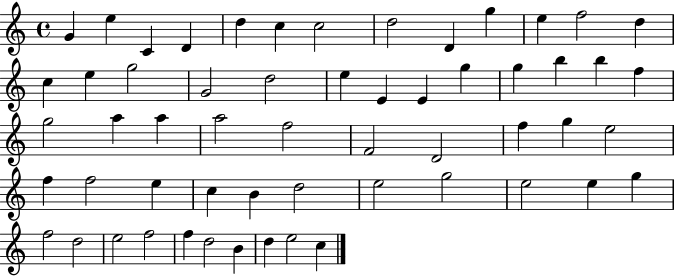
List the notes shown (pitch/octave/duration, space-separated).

G4/q E5/q C4/q D4/q D5/q C5/q C5/h D5/h D4/q G5/q E5/q F5/h D5/q C5/q E5/q G5/h G4/h D5/h E5/q E4/q E4/q G5/q G5/q B5/q B5/q F5/q G5/h A5/q A5/q A5/h F5/h F4/h D4/h F5/q G5/q E5/h F5/q F5/h E5/q C5/q B4/q D5/h E5/h G5/h E5/h E5/q G5/q F5/h D5/h E5/h F5/h F5/q D5/h B4/q D5/q E5/h C5/q